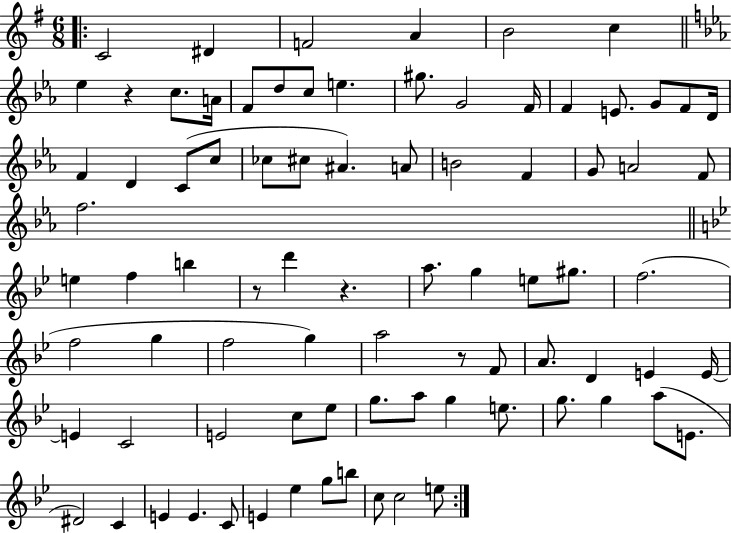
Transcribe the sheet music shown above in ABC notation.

X:1
T:
M:6/8
L:1/8
K:G
|: C4 ^D2 | =F4 A2 | B4 c2 ||
K:Eb
e2 z2 c3/2 =A/2 | F d c =e3 | ^g3/2 =G4 F/2 | F2 =E3/2 G F D/2 |
F2 D2 (C c | _c ^c ^A3) =A | =B4 F2 | G =A4 F |
f6 ||
K:Bb
=e2 f2 =b2 | z d'2 z3 | a3/2 g2 =e ^g3/2 | (f6 |
f4 g2 | f4 g2) | a4 z F | A3/2 D2 =E2 =E/2- |
=E2 C4 | =E4 c _e | g3/2 a g2 =e3/2 | g3/2 g2 (a =E3/2 |
^D4) C2 | =E2 =E3 C | =E2 _e2 g =b | c c4 =e :|